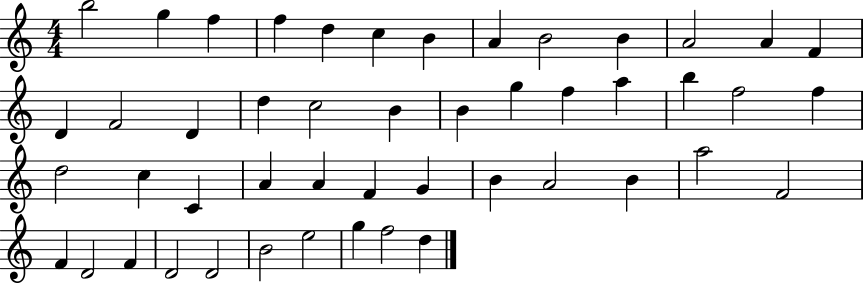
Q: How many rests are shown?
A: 0